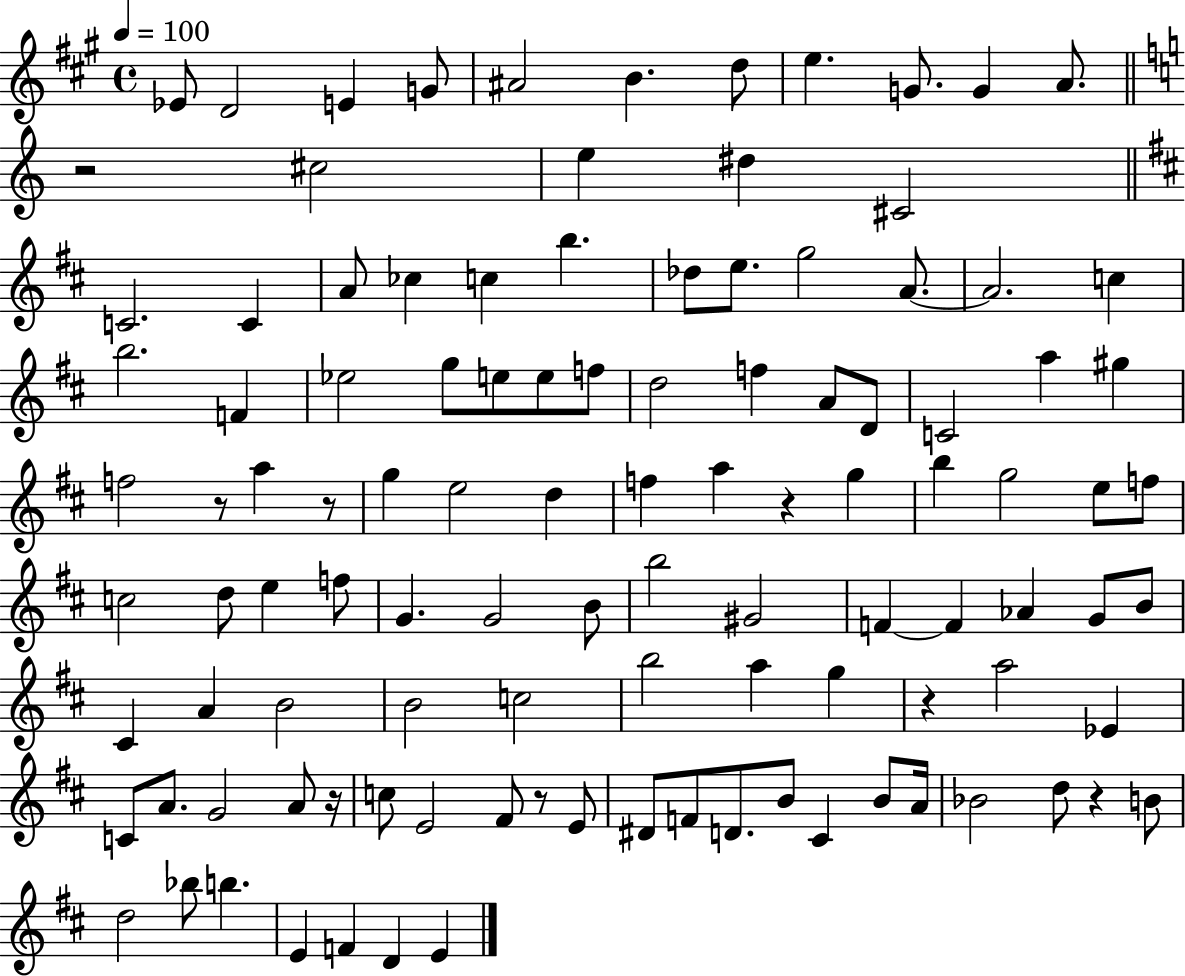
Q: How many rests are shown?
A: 8